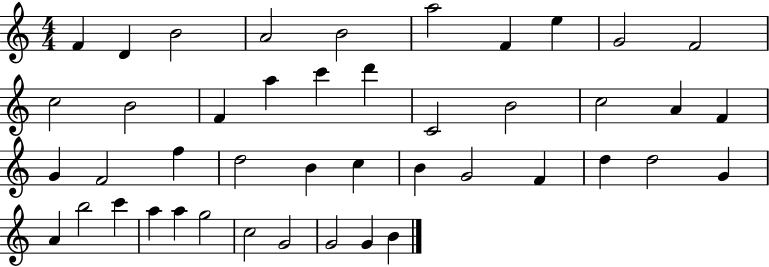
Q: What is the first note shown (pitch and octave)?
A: F4